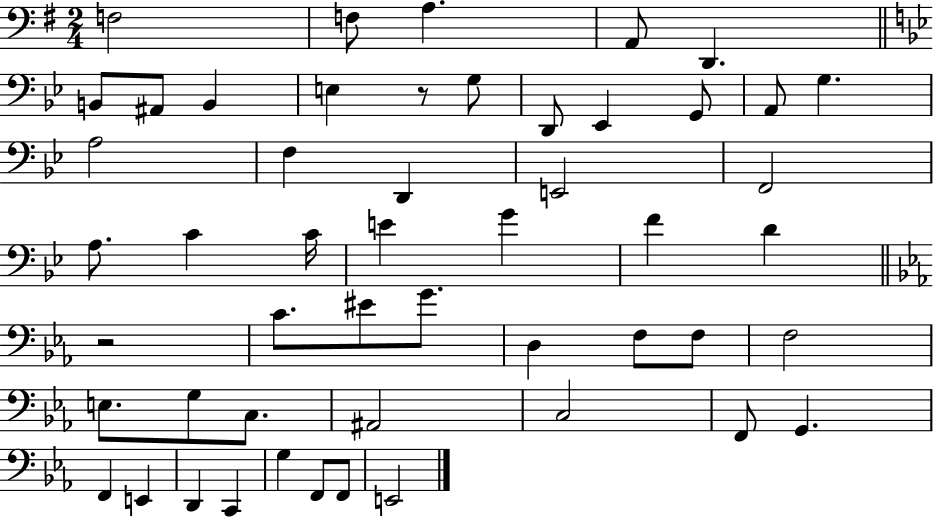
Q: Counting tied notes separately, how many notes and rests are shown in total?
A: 51